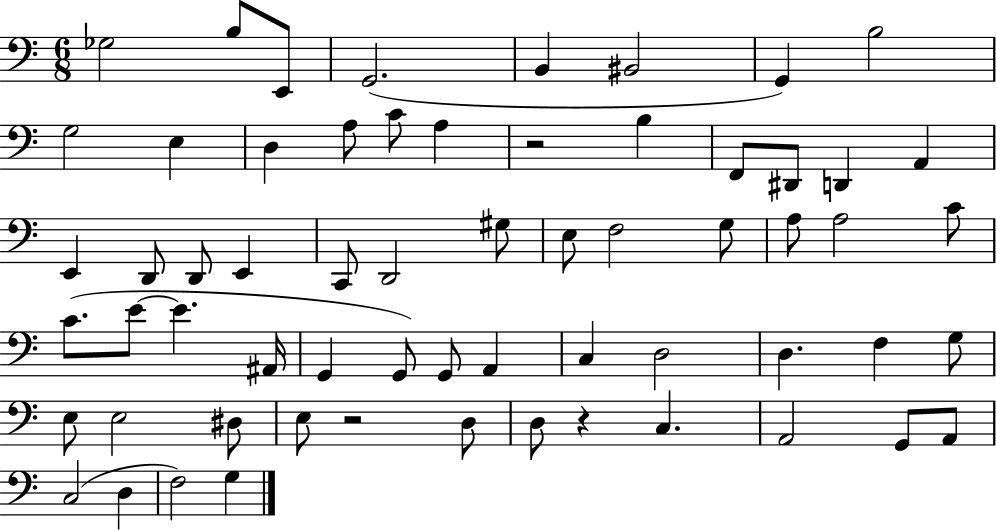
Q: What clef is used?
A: bass